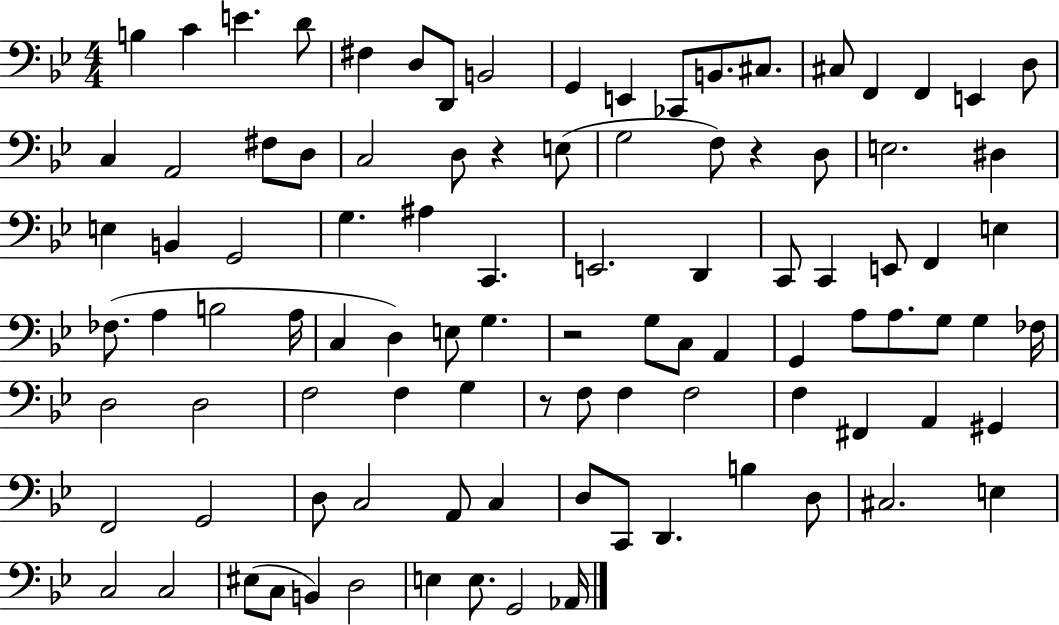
B3/q C4/q E4/q. D4/e F#3/q D3/e D2/e B2/h G2/q E2/q Cb2/e B2/e. C#3/e. C#3/e F2/q F2/q E2/q D3/e C3/q A2/h F#3/e D3/e C3/h D3/e R/q E3/e G3/h F3/e R/q D3/e E3/h. D#3/q E3/q B2/q G2/h G3/q. A#3/q C2/q. E2/h. D2/q C2/e C2/q E2/e F2/q E3/q Fb3/e. A3/q B3/h A3/s C3/q D3/q E3/e G3/q. R/h G3/e C3/e A2/q G2/q A3/e A3/e. G3/e G3/q Fb3/s D3/h D3/h F3/h F3/q G3/q R/e F3/e F3/q F3/h F3/q F#2/q A2/q G#2/q F2/h G2/h D3/e C3/h A2/e C3/q D3/e C2/e D2/q. B3/q D3/e C#3/h. E3/q C3/h C3/h E#3/e C3/e B2/q D3/h E3/q E3/e. G2/h Ab2/s